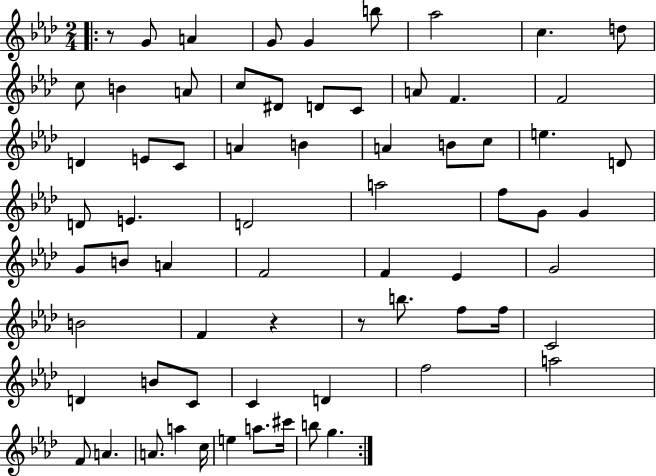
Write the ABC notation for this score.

X:1
T:
M:2/4
L:1/8
K:Ab
|: z G =A2 | G G2 =b | a4 | c3 =d |
c =B2 =A | c ^D =D C | =A F3 | F4 |
=D2 =E C | =A2 =B2 | =A2 =B c | =e3 =D |
=D =E3 | =D4 | =a4 | f G G2 |
G =B =A2 | F4 | F2 E2 | G4 |
=B4 | F2 z2 | z =b3/2 f f/2 | C4 |
=D2 =B C | C2 =D2 | f4 | =a4 |
F =A3 | =A3/2 =a2 c/2 | =e2 =a3/2 ^c'/2 | =b g3 :|